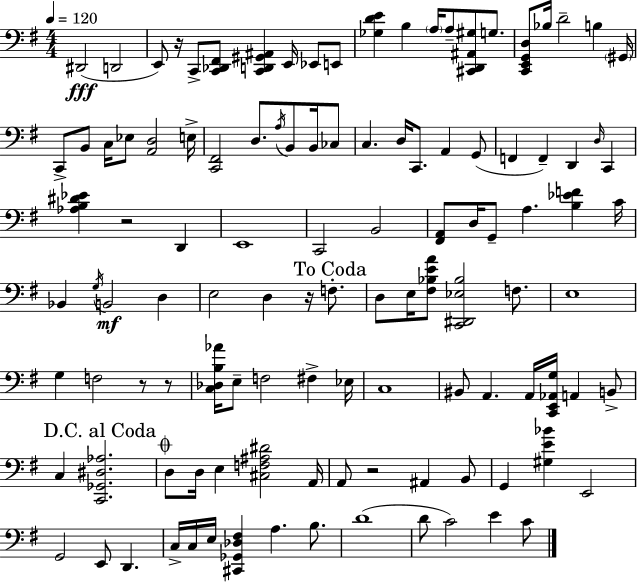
X:1
T:
M:4/4
L:1/8
Q:1/4=120
K:Em clef=bass
(!fff!^D,,4 =D,,4 | E,,) z/2 !accent!C,, [C,,_D,,F,,] [C,,=D,,^G,,^A,,]2 E,,/2 _E,, =E,, | [_G,DE]2 B,2 A,/2 !tenuto!A, [^C,,D,,^A,,^G,] =G,3/2 | [C,,E,,G,,D,] _B,/2 !tenuto!D4 =B,2 ^G,,/2 |
!accent!C,, B,, C,/2 _E, [A,,D,]4 !accent!=E,/2 | [C,,F,,]4 D,3/2 {/A,/2} B,, B,,/2 _C, | C,3 D,/2 C,,3/2 A,,2 (G,, | =F,,2 !tenuto!=F,,2) D,,2 {D,/2} C,,2 |
[_A,B,^D_E]2 z4 =D,,2 | E,,8 | C,,4 B,,4 | [F,,A,,] D,/2 !tenuto!G,, A,3 [B,_E=F]2 C/2 |
_B,,2 {/G,/2} !mf!=B,,4 D,2 | E,4 D,2 z/2 .=F,3/2 "^To Coda"| D, E,/2 [F,_B,EA] [C,,^D,,_E,_B,]4 =F,3/2 | E,8 |
G,2 =F,4 z z | [C,_D,B,_A]/2 !tenuto!E, =F,4 !accent!^F,2 _E,/2 | C,8 | ^B,, A,,3 A,,/2 [C,,E,,_A,,G,]/2 =A,,2 !accent!=B,, |
C,2 [C,,_G,,^D,_A,]6 "^D.C. al Coda"| !coda!D, D,/2 E,2 [^C,=F,^A,^D]4 =A,,/2 | A,, z4 ^A,,2 B,, | G,,2 [^G,E_B]2 E,,4 |
G,,4 E,, D,,3 | !accent!C,/2 C,/2 E,/2 [^C,,_G,,_D,F,]2 A,3 B,3/2 | (D8 | D C4) E2 C |]